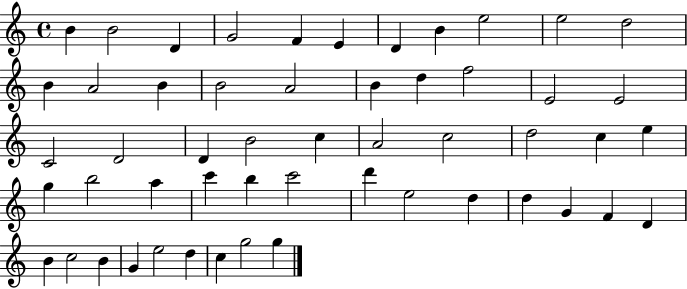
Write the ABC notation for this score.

X:1
T:
M:C
L:1/8
K:C
B2 B4 D2 | G4 F2 E2 | D2 B2 e4 | e4 d4 |
B2 A4 B2 | B4 A4 | B2 d2 f4 | E4 E4 |
C4 D4 | D2 B4 c2 | A4 c4 | d4 c2 e2 |
g2 b4 a2 | c'2 b2 c'4 | d'2 e4 d2 | d2 G2 F2 D2 |
B2 c4 B2 | G2 e4 d2 | c2 g4 g2 |]